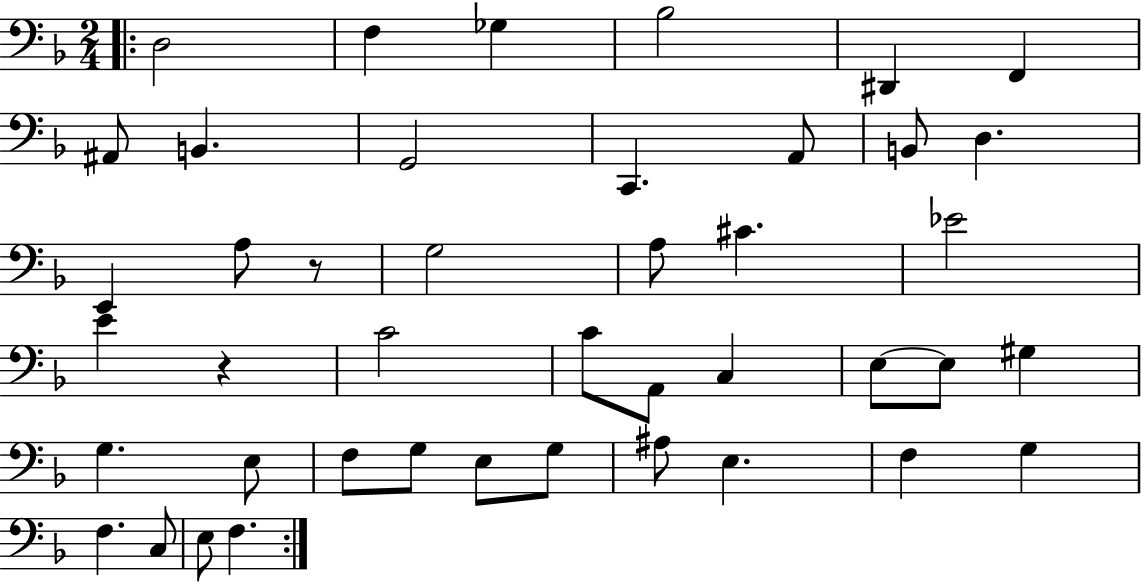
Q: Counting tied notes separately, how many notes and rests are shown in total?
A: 43